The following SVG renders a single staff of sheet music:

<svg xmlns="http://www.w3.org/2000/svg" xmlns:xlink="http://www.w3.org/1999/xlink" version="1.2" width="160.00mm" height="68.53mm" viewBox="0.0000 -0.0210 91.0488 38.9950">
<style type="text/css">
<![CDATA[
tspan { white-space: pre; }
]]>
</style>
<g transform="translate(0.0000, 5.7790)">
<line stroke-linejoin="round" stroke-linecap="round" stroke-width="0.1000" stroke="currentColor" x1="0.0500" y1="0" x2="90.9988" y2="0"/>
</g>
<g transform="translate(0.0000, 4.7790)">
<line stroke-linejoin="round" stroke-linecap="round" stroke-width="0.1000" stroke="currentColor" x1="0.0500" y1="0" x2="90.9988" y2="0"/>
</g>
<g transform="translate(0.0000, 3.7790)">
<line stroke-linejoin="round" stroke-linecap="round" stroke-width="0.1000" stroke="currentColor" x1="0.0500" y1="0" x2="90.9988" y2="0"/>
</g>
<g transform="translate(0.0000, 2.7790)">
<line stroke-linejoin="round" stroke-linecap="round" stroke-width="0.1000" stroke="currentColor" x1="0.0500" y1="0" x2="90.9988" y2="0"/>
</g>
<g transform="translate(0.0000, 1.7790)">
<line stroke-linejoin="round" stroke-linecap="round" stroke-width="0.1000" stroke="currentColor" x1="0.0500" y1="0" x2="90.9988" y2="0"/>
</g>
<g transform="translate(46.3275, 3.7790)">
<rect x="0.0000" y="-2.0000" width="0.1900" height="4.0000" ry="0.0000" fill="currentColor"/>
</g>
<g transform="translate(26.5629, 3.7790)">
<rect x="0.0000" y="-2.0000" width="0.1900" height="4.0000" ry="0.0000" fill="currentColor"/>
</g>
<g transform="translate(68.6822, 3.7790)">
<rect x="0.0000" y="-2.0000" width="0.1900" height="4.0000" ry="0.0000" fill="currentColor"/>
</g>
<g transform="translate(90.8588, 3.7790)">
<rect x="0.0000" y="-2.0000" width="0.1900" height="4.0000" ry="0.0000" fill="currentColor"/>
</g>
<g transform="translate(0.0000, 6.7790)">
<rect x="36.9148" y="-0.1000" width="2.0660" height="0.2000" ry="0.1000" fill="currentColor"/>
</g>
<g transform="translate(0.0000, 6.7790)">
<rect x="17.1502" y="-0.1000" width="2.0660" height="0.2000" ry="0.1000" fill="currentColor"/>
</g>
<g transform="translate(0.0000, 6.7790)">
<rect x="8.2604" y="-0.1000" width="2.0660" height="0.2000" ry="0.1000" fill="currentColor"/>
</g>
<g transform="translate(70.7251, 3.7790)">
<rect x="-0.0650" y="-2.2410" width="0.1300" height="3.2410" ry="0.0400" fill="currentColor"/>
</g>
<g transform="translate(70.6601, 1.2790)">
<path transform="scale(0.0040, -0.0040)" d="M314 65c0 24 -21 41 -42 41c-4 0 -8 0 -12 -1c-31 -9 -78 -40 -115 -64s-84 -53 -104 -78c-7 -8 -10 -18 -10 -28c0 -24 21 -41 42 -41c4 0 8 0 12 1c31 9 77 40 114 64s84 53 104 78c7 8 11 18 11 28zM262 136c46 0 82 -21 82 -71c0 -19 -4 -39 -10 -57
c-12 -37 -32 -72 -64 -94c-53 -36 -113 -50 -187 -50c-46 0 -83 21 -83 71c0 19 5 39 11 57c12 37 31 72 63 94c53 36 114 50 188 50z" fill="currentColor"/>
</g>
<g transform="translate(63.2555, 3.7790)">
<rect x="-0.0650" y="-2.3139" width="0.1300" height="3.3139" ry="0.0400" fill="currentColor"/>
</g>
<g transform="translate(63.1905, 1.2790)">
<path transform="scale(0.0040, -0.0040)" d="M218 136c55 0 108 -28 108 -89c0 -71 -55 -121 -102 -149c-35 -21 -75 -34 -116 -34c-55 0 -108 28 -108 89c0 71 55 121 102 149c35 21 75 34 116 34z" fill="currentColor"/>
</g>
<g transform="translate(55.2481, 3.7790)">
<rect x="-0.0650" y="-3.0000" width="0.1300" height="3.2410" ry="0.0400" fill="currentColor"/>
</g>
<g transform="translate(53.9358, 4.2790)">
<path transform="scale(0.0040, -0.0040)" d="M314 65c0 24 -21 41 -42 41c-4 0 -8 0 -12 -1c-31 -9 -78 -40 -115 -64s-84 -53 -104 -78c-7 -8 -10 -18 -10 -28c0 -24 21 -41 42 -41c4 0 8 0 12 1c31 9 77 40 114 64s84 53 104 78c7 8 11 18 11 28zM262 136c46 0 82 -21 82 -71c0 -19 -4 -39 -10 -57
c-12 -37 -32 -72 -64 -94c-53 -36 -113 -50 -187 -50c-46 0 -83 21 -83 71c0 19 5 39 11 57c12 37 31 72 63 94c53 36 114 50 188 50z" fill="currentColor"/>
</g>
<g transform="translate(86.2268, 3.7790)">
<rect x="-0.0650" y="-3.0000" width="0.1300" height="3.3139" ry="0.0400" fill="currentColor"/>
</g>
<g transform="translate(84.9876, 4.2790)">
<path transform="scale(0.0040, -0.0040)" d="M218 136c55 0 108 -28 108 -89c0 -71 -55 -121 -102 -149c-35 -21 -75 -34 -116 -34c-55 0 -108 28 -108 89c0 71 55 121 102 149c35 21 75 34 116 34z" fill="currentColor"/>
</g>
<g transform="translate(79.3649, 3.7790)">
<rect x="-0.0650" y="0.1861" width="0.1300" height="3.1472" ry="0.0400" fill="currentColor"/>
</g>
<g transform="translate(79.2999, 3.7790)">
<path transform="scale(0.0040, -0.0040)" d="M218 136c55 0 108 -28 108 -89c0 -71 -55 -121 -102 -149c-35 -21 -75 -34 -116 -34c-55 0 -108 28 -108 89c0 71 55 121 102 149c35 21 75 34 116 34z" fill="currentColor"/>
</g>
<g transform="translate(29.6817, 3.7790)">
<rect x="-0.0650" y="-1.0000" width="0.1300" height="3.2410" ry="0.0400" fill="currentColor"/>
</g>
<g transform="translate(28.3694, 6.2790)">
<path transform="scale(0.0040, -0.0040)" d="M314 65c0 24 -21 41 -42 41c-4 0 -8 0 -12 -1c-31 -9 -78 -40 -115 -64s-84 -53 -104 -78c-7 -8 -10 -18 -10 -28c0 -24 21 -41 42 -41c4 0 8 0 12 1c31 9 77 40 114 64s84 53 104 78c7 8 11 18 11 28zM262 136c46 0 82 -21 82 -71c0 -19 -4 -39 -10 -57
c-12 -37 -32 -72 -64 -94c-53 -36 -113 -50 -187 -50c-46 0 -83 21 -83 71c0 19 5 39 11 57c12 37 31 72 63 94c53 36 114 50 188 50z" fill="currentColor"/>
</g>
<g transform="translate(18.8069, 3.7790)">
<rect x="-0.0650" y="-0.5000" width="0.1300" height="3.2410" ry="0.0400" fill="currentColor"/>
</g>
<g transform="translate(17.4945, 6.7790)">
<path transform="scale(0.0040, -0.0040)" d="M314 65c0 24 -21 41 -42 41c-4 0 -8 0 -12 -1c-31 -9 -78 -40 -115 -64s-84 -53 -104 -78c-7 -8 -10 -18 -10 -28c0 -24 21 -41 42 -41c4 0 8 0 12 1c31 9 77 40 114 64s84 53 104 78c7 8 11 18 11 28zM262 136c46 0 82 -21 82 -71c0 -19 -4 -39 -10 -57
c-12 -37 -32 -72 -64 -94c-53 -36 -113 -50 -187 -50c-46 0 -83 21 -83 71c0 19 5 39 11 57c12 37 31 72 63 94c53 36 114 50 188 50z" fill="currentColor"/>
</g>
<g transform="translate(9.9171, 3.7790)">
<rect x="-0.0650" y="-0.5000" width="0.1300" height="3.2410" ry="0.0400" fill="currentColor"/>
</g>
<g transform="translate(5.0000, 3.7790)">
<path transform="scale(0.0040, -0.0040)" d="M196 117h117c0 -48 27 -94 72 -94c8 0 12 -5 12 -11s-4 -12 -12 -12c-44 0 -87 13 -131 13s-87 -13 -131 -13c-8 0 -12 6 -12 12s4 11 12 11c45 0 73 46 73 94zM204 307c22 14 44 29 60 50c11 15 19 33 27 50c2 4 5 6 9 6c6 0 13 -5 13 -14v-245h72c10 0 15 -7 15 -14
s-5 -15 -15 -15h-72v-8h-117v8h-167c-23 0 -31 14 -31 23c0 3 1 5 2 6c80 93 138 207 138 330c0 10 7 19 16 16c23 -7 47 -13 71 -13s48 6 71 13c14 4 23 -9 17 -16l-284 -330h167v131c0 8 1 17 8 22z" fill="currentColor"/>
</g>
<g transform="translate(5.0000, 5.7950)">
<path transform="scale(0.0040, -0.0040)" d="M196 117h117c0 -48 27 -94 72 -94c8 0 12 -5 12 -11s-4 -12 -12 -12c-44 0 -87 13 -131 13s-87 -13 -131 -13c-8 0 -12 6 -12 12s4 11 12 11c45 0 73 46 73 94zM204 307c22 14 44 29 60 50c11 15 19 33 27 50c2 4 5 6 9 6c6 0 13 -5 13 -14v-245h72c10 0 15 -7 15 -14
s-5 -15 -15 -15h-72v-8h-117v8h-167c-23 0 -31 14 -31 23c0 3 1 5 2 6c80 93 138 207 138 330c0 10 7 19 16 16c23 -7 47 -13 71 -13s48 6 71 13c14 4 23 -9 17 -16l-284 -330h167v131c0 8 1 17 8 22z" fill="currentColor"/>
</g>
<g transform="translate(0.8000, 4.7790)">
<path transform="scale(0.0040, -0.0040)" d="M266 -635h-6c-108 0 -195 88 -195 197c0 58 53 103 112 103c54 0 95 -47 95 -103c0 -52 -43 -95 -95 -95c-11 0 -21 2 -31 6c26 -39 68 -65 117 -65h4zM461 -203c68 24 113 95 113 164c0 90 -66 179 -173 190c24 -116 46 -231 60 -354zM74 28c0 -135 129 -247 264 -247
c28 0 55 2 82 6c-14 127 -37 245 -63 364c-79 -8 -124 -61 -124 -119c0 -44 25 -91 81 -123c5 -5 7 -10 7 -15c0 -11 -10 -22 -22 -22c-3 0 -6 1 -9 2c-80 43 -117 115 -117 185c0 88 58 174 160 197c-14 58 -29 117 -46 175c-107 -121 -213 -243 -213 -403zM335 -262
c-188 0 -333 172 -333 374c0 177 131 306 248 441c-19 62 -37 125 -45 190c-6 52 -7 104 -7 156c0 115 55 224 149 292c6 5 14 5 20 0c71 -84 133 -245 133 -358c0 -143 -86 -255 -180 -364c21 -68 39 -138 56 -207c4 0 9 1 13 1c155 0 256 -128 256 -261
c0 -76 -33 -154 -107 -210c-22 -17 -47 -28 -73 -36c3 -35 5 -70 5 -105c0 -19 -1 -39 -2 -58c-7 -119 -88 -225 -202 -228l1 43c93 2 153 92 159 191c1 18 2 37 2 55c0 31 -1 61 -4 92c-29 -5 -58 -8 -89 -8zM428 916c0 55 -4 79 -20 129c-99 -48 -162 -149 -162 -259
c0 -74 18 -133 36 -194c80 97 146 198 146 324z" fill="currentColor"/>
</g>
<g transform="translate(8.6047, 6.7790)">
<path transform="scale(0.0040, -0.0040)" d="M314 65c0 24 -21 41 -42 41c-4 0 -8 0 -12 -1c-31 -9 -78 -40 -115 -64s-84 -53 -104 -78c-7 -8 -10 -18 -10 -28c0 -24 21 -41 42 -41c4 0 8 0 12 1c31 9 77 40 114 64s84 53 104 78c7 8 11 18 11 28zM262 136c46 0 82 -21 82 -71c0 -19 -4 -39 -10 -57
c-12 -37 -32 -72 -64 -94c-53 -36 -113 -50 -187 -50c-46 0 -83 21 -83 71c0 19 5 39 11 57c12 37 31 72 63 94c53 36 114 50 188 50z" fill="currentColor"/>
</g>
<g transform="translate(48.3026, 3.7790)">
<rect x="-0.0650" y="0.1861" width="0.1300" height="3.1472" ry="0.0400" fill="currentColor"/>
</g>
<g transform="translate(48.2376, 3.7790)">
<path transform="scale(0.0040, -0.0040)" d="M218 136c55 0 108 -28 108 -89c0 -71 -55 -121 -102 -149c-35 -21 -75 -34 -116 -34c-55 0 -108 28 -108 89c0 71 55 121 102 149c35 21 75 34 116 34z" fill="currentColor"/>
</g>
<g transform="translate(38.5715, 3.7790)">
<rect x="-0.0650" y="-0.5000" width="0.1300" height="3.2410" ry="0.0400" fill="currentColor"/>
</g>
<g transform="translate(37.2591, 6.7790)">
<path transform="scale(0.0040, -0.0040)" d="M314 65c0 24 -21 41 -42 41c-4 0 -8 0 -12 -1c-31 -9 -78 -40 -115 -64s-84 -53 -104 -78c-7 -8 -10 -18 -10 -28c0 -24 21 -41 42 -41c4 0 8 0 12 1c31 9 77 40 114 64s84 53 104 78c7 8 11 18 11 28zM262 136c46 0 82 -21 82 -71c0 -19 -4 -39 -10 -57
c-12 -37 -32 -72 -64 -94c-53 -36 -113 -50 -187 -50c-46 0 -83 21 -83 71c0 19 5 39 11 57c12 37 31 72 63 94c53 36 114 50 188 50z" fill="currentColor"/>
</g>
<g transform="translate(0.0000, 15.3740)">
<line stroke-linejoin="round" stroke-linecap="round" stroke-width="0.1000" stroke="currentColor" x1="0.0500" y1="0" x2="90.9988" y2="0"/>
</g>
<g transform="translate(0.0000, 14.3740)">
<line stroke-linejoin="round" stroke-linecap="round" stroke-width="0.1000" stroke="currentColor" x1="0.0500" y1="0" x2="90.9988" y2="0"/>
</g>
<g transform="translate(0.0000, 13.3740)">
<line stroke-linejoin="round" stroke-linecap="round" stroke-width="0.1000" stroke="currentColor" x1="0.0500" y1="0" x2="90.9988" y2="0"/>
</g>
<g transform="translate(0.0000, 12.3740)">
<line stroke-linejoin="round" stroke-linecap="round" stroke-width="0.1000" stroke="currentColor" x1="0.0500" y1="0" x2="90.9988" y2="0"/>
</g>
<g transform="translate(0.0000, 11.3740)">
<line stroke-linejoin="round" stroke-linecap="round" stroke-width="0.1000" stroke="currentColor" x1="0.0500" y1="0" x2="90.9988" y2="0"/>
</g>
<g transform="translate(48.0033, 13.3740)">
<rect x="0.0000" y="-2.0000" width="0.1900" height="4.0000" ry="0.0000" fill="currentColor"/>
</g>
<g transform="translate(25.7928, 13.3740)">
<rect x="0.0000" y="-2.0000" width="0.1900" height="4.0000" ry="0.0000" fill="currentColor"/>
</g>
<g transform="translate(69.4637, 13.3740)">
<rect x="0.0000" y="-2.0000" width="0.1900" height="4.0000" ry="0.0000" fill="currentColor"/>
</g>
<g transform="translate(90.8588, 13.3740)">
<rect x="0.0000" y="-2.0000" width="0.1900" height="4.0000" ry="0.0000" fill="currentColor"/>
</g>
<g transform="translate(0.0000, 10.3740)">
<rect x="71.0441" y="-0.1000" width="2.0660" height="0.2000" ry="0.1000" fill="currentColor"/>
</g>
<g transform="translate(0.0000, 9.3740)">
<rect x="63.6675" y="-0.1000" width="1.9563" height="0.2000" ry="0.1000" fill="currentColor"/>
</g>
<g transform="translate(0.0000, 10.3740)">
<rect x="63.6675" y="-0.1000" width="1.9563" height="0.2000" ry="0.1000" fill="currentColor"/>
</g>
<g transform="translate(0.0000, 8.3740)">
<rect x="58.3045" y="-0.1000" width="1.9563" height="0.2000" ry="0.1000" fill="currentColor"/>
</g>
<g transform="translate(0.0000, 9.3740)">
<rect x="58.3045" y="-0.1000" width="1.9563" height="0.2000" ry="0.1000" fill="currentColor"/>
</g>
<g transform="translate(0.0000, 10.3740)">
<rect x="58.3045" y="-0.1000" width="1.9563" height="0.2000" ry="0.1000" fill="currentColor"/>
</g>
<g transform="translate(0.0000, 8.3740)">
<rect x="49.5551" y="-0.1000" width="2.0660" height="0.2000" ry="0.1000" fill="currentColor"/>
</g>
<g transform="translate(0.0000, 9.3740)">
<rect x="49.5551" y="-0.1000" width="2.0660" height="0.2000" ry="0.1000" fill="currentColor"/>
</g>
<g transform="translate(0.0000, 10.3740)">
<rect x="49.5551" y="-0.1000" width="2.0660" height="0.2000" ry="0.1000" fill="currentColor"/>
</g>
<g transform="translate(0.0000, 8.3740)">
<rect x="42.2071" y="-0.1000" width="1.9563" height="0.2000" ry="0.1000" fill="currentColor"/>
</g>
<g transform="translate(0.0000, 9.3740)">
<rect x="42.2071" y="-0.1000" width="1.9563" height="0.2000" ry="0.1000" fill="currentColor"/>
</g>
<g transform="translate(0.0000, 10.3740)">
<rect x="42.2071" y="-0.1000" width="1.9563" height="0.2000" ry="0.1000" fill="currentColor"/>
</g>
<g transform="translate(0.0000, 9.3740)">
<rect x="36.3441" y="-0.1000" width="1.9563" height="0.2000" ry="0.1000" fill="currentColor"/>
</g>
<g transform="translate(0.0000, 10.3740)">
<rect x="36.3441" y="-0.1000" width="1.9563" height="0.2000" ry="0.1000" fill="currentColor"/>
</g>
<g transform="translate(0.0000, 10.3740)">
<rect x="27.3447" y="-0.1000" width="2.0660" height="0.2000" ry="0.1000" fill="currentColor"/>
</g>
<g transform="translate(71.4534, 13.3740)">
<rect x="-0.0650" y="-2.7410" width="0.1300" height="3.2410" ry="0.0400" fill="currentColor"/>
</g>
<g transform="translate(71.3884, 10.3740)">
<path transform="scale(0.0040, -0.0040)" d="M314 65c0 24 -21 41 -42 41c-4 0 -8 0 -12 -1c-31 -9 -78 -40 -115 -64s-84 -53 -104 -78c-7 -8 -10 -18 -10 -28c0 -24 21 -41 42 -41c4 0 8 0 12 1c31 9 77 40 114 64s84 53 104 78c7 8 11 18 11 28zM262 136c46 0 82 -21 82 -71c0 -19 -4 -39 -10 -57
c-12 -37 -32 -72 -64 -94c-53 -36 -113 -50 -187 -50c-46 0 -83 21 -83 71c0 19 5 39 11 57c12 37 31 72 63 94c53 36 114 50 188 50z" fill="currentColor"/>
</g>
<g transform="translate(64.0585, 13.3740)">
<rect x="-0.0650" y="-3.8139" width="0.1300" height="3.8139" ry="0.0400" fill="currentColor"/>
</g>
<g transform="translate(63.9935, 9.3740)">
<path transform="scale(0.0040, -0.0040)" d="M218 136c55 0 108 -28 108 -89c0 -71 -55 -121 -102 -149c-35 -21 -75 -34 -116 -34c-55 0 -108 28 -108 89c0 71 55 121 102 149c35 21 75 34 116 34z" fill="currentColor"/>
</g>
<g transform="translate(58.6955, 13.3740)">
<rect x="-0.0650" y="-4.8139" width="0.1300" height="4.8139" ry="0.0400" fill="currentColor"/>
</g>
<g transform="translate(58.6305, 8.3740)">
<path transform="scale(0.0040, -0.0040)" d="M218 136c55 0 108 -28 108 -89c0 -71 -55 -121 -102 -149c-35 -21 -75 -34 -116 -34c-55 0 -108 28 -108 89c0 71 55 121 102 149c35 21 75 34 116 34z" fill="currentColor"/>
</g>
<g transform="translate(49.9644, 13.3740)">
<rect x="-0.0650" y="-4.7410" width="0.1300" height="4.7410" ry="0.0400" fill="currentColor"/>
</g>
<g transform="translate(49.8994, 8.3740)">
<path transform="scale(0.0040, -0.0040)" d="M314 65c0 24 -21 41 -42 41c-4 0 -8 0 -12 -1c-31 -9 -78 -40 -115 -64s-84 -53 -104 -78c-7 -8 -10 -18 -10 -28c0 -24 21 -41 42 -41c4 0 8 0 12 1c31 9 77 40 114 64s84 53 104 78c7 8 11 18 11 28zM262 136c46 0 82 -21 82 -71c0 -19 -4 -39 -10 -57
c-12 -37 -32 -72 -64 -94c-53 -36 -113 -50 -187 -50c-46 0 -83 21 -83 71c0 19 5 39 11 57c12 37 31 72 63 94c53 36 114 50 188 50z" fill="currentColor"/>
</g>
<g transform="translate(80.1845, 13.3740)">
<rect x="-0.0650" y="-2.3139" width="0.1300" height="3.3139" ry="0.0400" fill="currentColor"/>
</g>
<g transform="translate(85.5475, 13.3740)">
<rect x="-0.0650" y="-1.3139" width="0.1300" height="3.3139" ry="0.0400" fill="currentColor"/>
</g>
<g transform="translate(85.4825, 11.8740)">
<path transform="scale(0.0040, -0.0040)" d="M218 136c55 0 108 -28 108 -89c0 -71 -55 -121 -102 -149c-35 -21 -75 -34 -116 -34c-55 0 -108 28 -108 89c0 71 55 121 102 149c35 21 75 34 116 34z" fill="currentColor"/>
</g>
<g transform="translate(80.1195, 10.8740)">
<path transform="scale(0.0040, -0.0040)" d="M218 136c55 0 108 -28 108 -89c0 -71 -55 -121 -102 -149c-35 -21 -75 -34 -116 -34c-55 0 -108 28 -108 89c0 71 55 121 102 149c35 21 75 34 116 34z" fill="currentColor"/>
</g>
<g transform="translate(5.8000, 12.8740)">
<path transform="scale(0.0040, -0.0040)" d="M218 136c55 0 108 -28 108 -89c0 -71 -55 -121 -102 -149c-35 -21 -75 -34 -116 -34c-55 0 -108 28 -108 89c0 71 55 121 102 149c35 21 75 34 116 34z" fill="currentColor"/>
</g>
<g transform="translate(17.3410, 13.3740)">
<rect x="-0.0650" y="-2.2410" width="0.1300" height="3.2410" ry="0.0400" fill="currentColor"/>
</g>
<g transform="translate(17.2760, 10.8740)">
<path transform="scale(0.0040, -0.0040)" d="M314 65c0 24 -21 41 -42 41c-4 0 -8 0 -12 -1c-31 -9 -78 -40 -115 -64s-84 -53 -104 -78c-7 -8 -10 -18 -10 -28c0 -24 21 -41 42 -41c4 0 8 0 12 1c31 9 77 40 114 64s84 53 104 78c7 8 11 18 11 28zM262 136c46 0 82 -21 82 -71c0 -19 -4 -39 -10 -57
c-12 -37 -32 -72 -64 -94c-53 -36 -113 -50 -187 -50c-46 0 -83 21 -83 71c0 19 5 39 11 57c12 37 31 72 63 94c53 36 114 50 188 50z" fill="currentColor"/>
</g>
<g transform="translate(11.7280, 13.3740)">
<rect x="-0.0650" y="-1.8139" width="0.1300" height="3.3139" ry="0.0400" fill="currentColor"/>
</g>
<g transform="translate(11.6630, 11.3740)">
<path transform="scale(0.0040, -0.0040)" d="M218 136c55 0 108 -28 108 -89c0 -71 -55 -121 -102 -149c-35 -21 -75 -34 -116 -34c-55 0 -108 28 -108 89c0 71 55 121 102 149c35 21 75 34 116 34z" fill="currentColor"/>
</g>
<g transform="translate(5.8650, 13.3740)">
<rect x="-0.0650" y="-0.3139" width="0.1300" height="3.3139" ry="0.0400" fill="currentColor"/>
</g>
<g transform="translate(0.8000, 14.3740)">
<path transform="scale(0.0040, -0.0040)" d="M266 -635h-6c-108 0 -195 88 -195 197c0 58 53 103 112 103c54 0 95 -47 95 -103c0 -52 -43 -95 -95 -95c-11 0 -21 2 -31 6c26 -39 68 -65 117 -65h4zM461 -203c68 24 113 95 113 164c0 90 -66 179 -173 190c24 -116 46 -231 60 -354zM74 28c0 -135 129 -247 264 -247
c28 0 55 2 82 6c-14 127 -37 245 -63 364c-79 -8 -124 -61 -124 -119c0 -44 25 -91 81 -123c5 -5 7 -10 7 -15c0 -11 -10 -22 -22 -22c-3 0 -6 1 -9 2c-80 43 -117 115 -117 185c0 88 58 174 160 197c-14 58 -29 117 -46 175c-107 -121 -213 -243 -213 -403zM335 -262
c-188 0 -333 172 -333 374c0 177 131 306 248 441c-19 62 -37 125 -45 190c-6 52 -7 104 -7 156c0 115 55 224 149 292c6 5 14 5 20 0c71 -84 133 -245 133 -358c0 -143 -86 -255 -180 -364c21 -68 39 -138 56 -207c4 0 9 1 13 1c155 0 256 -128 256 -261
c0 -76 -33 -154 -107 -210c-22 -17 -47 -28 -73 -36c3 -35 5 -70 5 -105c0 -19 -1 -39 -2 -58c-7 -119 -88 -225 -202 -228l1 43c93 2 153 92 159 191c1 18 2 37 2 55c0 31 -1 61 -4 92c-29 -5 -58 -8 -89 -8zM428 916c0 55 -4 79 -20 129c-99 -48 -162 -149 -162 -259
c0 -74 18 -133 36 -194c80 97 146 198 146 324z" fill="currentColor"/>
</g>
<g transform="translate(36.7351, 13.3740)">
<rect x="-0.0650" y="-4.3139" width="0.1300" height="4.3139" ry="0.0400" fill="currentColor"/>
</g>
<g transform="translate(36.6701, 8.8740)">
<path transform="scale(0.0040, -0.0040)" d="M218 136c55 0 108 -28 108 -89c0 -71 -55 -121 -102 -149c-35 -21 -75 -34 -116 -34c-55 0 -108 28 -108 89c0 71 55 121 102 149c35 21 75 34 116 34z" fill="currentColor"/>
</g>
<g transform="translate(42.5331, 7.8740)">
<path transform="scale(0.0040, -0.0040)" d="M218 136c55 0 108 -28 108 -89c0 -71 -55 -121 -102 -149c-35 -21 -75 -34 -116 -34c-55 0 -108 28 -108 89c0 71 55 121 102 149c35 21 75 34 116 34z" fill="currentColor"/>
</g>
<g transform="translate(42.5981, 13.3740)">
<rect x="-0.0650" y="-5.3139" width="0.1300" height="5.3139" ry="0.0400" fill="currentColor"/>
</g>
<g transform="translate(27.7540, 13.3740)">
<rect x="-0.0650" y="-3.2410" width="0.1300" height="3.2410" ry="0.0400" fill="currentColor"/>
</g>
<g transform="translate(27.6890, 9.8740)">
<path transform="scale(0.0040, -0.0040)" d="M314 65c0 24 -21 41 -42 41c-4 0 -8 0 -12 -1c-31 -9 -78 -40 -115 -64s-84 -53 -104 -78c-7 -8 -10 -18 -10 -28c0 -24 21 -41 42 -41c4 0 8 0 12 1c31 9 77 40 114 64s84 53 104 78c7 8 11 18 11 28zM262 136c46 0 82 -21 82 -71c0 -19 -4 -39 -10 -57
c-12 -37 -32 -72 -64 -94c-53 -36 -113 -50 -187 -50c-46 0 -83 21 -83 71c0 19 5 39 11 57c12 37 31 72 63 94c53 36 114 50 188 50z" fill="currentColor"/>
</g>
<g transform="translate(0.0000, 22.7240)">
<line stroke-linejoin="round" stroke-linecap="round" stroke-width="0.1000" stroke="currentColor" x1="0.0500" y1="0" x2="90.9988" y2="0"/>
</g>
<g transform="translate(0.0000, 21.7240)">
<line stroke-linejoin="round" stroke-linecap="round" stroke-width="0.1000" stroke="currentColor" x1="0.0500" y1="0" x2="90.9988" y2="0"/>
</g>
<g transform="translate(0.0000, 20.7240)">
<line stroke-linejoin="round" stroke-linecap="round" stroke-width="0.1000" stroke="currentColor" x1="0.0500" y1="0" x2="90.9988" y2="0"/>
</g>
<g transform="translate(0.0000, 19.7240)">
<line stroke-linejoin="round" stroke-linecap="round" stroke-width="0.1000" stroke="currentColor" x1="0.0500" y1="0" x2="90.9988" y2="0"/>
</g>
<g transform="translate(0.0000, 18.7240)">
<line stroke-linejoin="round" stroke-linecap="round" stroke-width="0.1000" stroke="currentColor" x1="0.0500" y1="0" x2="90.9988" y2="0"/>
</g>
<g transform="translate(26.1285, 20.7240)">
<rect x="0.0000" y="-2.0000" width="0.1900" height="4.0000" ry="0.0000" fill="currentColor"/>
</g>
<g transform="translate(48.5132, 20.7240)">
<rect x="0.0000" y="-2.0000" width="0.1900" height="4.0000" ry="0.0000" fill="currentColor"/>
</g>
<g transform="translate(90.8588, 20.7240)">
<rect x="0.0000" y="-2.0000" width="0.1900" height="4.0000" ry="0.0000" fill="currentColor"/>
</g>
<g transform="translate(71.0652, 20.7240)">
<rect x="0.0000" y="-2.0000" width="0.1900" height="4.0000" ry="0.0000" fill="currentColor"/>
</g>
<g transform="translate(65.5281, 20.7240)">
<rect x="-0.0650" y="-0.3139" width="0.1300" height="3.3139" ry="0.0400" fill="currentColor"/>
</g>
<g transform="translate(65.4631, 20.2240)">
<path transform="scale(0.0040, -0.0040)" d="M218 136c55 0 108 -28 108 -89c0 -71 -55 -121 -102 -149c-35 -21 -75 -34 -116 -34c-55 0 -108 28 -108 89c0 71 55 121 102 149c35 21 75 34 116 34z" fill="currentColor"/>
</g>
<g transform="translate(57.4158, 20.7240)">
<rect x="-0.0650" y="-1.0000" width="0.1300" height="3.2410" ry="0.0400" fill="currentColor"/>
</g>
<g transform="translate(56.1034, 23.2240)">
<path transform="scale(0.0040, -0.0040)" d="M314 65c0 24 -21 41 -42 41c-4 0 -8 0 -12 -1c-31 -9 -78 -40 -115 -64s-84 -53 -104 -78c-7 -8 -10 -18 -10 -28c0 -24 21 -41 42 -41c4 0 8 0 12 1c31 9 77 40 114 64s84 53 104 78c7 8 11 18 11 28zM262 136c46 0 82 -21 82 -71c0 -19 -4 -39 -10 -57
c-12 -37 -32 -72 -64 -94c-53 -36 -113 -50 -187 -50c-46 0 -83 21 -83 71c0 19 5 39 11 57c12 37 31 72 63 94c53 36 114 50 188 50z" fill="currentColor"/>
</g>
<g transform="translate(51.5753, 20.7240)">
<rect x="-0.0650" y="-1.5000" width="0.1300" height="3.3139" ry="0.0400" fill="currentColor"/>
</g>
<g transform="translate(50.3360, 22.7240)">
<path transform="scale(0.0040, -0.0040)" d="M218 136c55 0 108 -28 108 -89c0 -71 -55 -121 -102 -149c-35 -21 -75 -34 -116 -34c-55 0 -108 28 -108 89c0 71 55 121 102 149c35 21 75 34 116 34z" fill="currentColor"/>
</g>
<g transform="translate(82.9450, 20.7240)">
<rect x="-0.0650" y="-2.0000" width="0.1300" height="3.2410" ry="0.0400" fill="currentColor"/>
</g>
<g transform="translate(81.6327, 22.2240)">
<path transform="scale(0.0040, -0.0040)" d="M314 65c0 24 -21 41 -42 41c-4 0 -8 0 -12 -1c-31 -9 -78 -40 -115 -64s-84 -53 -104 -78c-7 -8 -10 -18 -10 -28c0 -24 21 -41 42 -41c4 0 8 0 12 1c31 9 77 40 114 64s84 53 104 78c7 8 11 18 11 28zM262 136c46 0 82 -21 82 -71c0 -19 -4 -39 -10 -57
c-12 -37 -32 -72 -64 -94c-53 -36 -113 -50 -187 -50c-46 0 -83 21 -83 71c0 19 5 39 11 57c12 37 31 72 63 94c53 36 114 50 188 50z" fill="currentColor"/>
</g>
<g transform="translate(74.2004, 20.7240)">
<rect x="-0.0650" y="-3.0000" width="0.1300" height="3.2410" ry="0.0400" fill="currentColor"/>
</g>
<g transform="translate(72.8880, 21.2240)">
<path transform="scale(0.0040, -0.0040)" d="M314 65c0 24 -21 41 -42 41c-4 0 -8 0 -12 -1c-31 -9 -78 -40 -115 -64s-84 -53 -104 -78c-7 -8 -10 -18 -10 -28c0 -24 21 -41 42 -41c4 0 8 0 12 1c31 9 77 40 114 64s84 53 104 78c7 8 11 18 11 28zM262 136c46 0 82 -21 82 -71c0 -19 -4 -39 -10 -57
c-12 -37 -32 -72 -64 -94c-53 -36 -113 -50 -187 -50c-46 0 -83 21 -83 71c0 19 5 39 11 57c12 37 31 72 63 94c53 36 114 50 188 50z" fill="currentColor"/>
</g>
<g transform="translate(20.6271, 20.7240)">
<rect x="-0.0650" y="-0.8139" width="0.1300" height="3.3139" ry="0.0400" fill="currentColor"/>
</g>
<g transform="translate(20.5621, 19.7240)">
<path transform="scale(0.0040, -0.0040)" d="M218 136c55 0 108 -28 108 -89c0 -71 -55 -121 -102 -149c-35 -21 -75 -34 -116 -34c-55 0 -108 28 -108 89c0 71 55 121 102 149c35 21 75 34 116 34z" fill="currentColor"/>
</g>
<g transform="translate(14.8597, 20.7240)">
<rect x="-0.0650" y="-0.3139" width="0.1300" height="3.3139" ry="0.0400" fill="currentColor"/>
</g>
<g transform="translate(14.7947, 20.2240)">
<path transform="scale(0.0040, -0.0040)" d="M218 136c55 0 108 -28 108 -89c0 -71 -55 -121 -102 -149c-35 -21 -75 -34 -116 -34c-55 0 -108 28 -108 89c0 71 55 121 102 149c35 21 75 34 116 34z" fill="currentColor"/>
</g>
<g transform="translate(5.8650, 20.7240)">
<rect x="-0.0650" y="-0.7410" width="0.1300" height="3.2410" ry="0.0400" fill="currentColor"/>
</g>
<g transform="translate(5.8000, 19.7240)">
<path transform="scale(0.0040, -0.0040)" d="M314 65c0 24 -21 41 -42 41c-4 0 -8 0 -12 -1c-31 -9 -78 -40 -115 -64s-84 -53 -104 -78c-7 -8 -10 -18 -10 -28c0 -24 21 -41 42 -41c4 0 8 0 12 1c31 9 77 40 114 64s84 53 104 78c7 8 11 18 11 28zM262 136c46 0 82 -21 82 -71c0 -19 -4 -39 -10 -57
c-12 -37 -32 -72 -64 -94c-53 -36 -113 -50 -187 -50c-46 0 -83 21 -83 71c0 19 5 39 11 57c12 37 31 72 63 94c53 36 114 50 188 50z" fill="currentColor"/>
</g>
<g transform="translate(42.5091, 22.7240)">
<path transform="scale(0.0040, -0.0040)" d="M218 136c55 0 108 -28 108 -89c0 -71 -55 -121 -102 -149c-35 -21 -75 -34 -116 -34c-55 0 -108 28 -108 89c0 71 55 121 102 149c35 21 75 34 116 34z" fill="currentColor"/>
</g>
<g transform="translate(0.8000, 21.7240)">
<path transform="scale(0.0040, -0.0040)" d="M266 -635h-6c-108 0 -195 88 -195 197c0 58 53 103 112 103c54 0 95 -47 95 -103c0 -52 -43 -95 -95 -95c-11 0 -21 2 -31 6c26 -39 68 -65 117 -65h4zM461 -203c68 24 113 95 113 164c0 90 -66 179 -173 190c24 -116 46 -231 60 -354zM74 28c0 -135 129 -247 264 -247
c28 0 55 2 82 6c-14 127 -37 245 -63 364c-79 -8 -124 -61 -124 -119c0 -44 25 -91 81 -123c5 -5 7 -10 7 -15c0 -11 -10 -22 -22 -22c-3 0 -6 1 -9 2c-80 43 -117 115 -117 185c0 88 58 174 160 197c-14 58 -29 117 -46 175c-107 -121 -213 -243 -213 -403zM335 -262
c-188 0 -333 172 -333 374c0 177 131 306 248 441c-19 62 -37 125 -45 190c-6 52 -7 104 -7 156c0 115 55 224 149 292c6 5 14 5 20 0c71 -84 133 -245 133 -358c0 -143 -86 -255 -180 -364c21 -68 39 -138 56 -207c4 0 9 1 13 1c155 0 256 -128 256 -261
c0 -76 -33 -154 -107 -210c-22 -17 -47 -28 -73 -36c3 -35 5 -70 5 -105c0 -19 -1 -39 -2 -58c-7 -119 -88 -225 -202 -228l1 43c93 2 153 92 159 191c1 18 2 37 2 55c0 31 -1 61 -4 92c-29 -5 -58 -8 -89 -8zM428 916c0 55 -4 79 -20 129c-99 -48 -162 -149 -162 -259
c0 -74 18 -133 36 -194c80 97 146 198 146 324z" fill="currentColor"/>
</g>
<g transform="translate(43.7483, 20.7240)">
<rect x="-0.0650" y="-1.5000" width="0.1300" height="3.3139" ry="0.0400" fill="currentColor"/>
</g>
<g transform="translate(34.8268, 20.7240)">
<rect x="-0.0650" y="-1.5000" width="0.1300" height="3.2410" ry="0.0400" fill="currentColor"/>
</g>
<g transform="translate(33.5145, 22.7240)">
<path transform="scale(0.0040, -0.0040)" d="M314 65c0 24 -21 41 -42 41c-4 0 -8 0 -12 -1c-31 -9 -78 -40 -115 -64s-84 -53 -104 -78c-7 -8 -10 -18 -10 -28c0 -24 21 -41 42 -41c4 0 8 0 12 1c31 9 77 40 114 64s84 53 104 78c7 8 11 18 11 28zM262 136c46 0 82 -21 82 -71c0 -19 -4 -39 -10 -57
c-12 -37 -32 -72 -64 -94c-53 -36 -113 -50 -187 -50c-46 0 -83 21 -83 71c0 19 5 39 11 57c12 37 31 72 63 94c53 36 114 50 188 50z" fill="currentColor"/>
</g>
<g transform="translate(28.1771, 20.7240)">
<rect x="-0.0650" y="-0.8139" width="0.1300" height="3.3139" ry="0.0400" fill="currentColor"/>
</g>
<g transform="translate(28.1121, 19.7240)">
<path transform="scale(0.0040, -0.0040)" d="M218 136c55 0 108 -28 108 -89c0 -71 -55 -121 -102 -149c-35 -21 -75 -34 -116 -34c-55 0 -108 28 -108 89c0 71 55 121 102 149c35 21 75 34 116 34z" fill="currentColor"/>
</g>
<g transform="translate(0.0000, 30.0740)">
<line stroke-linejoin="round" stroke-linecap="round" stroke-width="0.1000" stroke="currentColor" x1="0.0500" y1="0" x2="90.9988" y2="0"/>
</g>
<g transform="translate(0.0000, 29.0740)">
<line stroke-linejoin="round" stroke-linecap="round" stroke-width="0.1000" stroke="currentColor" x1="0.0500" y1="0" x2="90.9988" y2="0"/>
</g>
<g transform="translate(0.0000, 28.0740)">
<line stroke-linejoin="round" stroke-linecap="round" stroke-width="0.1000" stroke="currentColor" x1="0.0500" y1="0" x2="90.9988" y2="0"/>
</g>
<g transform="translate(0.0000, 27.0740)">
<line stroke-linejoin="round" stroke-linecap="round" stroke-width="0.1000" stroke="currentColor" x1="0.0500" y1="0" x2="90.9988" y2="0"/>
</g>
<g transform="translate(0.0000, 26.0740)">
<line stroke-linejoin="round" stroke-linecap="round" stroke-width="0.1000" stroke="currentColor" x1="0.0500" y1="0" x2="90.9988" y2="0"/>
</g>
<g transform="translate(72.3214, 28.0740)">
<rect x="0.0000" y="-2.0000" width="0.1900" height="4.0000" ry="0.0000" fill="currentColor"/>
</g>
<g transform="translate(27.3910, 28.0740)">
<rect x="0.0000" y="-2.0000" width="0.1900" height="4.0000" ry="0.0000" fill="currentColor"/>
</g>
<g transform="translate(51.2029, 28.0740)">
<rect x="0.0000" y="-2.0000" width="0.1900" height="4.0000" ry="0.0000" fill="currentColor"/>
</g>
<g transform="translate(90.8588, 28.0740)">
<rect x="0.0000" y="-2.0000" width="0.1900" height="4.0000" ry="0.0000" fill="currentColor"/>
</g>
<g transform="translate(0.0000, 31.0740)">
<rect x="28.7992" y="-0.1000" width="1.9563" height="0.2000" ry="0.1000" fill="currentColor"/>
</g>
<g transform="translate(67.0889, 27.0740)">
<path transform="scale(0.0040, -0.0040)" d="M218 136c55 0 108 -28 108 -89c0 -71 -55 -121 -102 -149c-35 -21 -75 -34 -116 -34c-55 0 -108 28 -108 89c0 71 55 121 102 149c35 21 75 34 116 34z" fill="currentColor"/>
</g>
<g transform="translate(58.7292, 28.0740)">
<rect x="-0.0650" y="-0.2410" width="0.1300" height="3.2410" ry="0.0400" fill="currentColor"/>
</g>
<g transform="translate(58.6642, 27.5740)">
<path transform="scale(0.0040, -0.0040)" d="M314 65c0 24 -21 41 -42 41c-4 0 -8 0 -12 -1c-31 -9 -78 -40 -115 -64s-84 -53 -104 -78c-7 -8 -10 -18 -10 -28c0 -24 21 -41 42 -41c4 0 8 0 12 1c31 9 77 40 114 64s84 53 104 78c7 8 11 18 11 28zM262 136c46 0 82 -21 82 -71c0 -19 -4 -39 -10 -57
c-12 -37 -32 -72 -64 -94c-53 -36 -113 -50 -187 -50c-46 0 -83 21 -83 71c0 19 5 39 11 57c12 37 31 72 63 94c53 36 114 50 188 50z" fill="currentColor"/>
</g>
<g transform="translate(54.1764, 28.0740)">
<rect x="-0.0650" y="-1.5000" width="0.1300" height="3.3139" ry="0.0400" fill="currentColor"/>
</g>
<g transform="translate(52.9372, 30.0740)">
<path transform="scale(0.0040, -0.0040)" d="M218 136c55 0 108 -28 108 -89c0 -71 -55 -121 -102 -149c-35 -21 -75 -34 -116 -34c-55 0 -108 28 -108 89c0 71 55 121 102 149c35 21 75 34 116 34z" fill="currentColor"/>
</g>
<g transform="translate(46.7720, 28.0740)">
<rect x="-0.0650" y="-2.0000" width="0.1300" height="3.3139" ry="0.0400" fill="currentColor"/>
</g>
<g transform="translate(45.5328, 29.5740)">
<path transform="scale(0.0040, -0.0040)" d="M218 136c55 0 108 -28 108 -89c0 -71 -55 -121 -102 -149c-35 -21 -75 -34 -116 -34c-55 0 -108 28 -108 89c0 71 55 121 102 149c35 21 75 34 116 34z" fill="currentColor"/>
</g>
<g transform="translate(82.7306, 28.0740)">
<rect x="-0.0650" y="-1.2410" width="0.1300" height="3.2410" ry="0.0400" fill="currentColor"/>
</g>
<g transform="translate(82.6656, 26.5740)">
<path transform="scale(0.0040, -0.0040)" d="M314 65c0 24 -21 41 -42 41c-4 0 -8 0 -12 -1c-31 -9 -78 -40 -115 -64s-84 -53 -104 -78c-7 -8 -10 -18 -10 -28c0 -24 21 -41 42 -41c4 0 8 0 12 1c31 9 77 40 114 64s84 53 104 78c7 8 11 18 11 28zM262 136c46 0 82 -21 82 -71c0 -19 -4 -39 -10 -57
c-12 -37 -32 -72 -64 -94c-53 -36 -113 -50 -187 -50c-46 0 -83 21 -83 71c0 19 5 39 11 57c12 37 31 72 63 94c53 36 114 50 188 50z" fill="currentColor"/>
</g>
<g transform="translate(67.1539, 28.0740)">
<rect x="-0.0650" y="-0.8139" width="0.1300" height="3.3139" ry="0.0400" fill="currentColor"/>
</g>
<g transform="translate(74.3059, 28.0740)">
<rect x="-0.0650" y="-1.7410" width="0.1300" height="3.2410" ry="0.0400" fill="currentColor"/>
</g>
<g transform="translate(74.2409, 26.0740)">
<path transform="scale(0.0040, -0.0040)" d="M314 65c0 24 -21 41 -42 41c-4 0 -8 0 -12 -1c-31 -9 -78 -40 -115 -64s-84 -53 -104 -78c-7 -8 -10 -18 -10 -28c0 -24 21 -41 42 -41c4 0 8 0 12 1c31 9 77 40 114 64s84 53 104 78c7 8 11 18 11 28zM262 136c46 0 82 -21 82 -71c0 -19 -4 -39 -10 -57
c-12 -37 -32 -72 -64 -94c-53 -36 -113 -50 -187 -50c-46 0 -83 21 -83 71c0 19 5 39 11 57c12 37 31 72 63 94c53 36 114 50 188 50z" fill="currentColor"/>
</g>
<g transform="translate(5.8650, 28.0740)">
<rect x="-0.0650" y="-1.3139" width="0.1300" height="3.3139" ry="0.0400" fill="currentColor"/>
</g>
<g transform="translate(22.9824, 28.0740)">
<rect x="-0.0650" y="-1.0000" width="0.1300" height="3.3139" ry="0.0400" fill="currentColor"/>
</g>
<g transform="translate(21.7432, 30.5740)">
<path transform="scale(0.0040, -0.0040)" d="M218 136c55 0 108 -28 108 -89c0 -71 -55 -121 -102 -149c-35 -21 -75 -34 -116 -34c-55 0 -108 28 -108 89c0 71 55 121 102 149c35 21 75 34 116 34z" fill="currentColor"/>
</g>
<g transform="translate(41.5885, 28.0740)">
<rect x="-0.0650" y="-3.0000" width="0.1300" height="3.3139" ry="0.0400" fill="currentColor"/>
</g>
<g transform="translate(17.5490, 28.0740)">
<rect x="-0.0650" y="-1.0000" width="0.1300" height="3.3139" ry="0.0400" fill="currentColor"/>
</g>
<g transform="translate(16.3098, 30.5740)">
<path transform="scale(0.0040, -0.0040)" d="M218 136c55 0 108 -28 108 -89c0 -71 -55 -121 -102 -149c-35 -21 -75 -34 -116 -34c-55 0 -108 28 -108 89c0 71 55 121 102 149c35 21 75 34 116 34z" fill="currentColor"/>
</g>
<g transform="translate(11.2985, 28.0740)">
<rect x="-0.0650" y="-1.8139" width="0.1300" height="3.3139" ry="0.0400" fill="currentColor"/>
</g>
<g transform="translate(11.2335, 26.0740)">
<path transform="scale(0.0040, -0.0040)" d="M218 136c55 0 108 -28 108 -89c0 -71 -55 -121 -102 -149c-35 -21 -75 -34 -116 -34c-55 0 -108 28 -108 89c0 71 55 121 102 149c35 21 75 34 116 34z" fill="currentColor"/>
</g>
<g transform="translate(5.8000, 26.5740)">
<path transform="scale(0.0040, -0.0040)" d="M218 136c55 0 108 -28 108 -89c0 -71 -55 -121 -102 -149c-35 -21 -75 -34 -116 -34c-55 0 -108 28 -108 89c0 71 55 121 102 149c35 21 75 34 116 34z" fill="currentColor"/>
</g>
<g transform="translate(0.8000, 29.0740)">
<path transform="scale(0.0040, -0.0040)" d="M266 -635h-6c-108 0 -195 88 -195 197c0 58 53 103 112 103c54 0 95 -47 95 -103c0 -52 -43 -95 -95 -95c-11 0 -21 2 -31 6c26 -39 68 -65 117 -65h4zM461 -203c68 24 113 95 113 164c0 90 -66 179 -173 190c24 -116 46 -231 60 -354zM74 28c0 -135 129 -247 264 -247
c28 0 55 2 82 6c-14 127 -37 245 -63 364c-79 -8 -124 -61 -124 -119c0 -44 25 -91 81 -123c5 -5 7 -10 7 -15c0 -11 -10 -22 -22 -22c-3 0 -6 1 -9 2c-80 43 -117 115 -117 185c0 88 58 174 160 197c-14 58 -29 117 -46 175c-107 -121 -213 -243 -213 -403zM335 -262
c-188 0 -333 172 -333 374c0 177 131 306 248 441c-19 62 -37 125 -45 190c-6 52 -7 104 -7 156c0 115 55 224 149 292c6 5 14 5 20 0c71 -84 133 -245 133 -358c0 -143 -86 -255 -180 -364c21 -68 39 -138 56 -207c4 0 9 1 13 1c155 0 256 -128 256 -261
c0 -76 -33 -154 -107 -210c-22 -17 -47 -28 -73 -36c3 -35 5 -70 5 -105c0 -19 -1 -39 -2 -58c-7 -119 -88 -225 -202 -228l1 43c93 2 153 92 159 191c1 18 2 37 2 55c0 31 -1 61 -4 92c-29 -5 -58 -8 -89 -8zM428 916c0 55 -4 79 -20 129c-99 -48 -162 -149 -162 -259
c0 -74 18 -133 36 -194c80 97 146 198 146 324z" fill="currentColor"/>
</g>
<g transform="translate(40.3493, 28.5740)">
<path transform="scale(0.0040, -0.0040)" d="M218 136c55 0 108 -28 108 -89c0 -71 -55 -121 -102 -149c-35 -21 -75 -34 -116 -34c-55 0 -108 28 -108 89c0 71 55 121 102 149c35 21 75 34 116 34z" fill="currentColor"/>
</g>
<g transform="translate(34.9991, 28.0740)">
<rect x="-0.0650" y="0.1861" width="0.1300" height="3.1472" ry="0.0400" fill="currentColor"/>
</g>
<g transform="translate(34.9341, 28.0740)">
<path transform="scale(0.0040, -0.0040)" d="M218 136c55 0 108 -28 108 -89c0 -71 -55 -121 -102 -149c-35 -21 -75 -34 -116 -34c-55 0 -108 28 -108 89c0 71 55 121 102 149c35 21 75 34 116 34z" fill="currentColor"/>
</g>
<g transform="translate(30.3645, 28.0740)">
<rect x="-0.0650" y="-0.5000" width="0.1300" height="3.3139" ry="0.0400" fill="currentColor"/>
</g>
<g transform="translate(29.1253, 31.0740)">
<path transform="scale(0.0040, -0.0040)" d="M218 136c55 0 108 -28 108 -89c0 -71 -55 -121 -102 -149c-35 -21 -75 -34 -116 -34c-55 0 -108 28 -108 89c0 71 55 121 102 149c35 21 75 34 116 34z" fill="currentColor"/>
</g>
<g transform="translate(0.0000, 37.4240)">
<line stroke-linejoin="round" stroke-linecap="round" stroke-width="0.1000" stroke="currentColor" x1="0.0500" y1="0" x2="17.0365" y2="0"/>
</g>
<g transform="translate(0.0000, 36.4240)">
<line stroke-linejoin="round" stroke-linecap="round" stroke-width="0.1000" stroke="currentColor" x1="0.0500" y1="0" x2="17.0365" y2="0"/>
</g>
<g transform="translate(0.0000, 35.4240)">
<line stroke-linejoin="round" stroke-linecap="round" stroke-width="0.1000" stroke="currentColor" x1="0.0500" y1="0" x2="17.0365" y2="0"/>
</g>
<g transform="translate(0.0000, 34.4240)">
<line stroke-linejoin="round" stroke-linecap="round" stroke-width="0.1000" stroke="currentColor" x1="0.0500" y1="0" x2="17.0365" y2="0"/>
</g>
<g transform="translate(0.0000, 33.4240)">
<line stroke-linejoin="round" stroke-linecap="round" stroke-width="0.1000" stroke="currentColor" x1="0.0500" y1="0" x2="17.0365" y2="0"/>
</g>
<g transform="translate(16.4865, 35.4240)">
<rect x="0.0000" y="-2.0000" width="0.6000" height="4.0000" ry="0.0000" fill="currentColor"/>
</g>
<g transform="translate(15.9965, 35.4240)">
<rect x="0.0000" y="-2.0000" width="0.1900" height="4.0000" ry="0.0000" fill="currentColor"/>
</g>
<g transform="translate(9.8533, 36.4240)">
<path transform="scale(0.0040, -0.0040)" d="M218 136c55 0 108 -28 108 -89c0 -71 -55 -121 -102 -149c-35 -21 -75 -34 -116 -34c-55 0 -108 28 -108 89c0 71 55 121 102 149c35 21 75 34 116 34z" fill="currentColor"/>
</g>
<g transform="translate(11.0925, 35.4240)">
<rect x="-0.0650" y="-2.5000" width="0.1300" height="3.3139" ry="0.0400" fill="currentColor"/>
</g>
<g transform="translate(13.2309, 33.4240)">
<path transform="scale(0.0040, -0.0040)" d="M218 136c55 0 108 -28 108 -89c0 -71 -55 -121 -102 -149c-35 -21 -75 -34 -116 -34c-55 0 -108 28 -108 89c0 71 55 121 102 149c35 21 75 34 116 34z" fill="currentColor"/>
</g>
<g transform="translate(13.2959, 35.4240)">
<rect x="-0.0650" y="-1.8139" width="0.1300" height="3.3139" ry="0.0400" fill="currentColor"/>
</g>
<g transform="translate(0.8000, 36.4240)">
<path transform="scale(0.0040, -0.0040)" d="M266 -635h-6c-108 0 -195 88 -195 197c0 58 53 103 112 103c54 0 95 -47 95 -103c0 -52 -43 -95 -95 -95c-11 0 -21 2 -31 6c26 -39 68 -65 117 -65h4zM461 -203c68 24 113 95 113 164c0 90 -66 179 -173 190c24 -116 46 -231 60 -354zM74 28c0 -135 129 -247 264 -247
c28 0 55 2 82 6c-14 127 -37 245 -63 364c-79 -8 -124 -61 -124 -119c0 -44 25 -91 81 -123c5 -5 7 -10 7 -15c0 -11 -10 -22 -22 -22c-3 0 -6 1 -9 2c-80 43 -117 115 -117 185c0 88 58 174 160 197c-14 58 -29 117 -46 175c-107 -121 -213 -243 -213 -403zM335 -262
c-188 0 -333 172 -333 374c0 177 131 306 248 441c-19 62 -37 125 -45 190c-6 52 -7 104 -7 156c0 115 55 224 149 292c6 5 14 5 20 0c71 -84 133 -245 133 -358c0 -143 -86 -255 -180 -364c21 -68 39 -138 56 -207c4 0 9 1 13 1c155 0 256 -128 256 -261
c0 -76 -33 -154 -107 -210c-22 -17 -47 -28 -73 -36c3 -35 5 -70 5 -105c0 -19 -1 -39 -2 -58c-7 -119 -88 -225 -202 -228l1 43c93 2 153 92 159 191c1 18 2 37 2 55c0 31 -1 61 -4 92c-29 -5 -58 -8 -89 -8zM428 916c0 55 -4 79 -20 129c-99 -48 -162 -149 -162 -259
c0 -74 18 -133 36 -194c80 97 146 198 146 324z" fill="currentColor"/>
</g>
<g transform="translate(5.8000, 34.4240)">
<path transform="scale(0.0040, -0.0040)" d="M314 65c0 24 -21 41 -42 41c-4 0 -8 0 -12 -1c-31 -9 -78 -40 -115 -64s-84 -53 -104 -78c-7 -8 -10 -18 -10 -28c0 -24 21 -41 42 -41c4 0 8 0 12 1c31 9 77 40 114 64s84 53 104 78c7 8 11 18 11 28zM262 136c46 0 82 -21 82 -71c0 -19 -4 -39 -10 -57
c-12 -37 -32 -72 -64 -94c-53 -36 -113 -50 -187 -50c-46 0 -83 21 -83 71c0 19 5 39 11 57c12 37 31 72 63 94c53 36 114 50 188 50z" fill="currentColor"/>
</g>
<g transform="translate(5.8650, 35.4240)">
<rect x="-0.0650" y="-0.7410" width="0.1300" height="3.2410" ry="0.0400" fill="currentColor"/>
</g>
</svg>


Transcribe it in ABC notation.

X:1
T:
M:4/4
L:1/8
K:C
C4 C4 | D4 C4 | B2 A4 g2 | g4 B2 A2 |
c2 f2 g4 | b4 d'2 f'2 | e'4 e'2 c'2 | a4 g2 e2 |
d4 c2 d2 | d2 E4 E2 | E2 D4 c2 | A4 F4 |
e2 f2 D2 D2 | C2 B2 A2 F2 | E2 c4 d2 | f4 e4 |
d4 G2 f2 |]